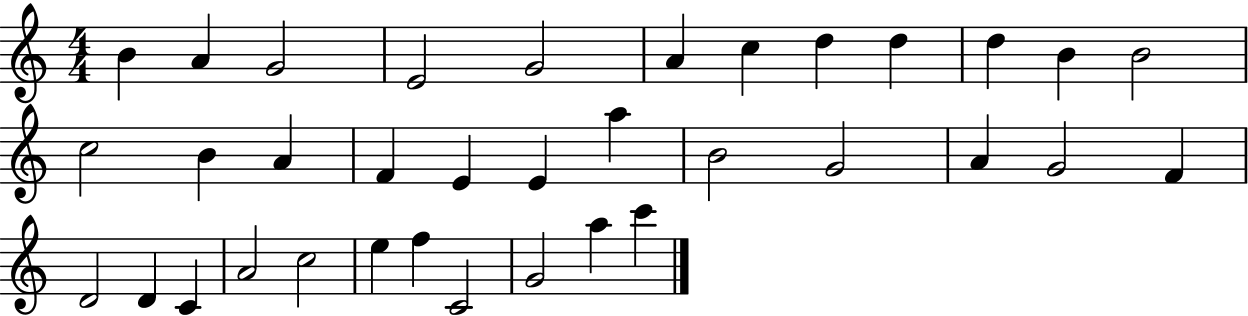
B4/q A4/q G4/h E4/h G4/h A4/q C5/q D5/q D5/q D5/q B4/q B4/h C5/h B4/q A4/q F4/q E4/q E4/q A5/q B4/h G4/h A4/q G4/h F4/q D4/h D4/q C4/q A4/h C5/h E5/q F5/q C4/h G4/h A5/q C6/q